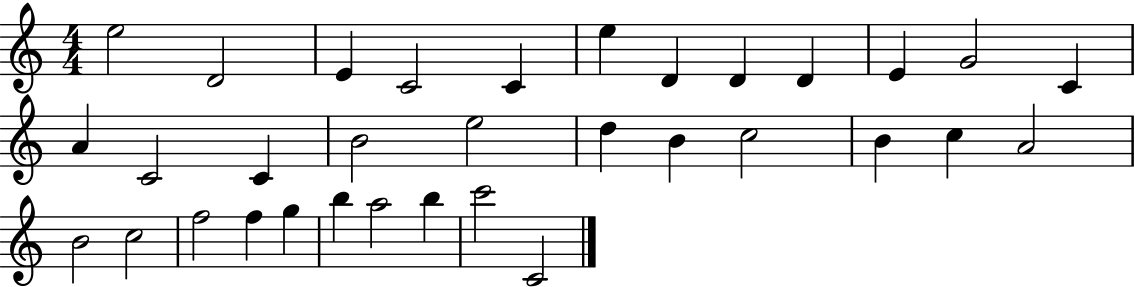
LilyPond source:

{
  \clef treble
  \numericTimeSignature
  \time 4/4
  \key c \major
  e''2 d'2 | e'4 c'2 c'4 | e''4 d'4 d'4 d'4 | e'4 g'2 c'4 | \break a'4 c'2 c'4 | b'2 e''2 | d''4 b'4 c''2 | b'4 c''4 a'2 | \break b'2 c''2 | f''2 f''4 g''4 | b''4 a''2 b''4 | c'''2 c'2 | \break \bar "|."
}